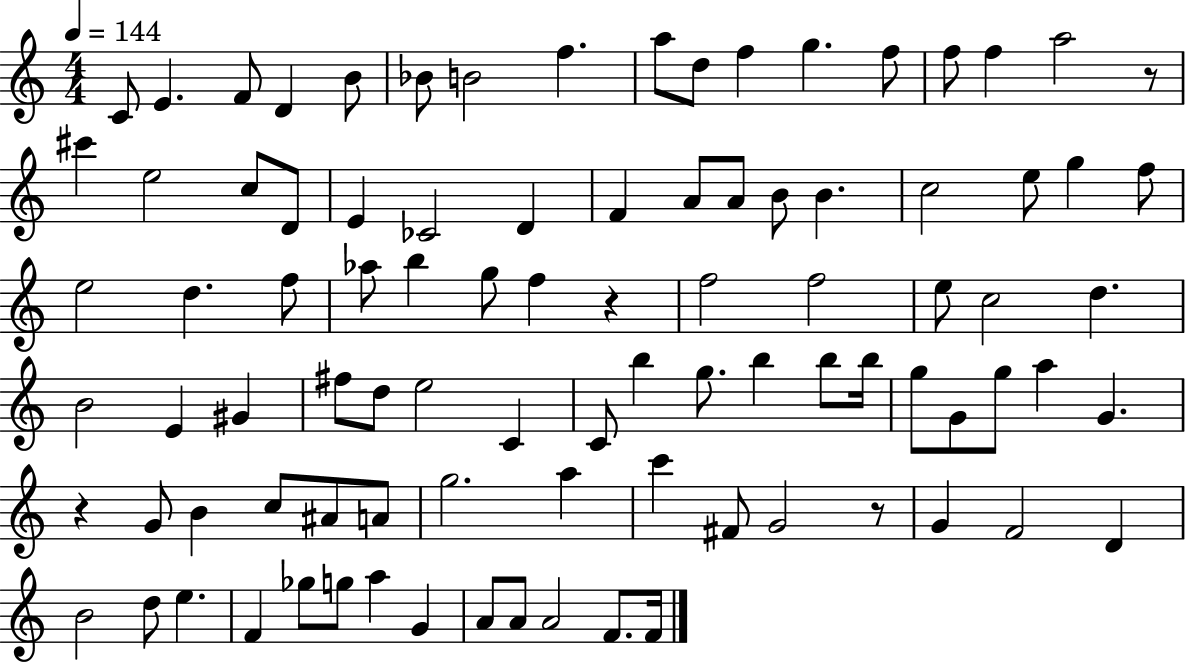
X:1
T:
M:4/4
L:1/8
Q:1/4=144
K:C
C E3 F D2 B | _B =B4 f3 | a d f2 g3 f | f f2 a4 z |
^c'2 e4 =c D | E2 _C4 D2 | F2 A A B B3 | c4 e g2 f |
e4 d3 f | _a b2 g f2 z2 | f4 f4 | e c4 d3 |
B4 E2 ^G2 | ^f d e4 C2 | C b2 g3/2 b2 b b/2 | g G g a2 G3 |
z2 G B2 c ^A =A | g6 a2 | c'2 ^F G4 z | G2 F4 D2 |
B4 d e3 | F2 _g =g a2 =G2 | A A A4 F3/2 F/2 |]